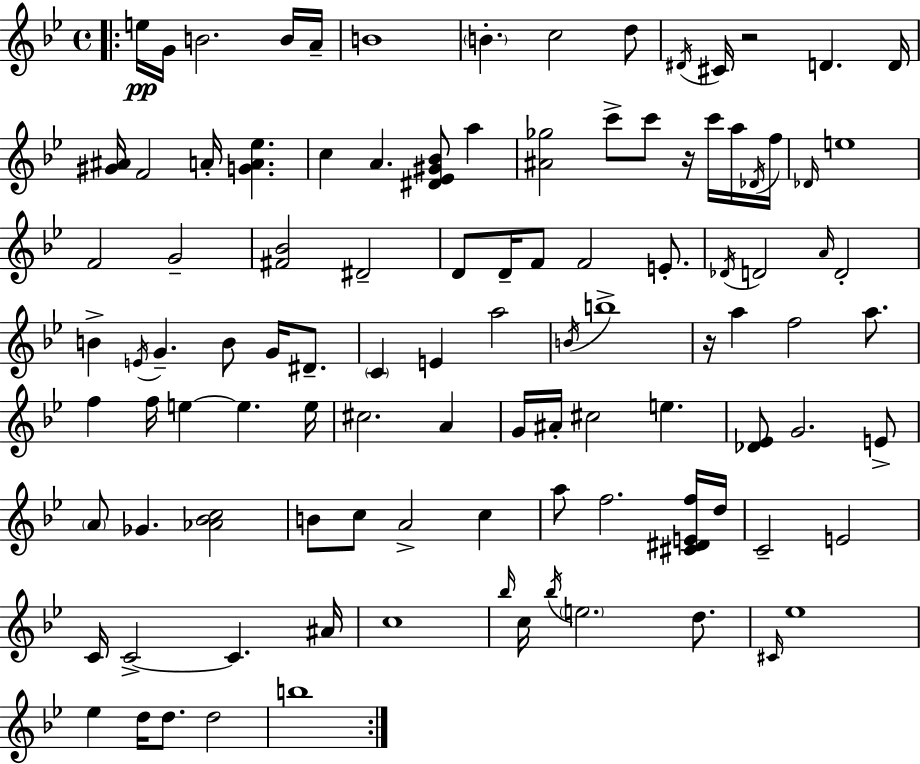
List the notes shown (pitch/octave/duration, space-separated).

E5/s G4/s B4/h. B4/s A4/s B4/w B4/q. C5/h D5/e {D#4/s} C#4/s R/h D4/q. D4/s [G#4,A#4]/s F4/h A4/s [G4,A4,Eb5]/q. C5/q A4/q. [D#4,Eb4,G#4,Bb4]/e A5/q [A#4,Gb5]/h C6/e C6/e R/s C6/s A5/s {Db4/s} F5/s {Db4/s} E5/w F4/h G4/h [F#4,Bb4]/h D#4/h D4/e D4/s F4/e F4/h E4/e. {Db4/s} D4/h {A4/s} D4/h B4/q {E4/s} G4/q. B4/e G4/s D#4/e. C4/q E4/q A5/h {B4/s} B5/w R/s A5/q F5/h A5/e. F5/q F5/s E5/q E5/q. E5/s C#5/h. A4/q G4/s A#4/s C#5/h E5/q. [Db4,Eb4]/e G4/h. E4/e A4/e Gb4/q. [Ab4,Bb4,C5]/h B4/e C5/e A4/h C5/q A5/e F5/h. [C#4,D#4,E4,F5]/s D5/s C4/h E4/h C4/s C4/h C4/q. A#4/s C5/w {Bb5/s} C5/s {Bb5/s} E5/h. D5/e. {C#4/s} Eb5/w Eb5/q D5/s D5/e. D5/h B5/w